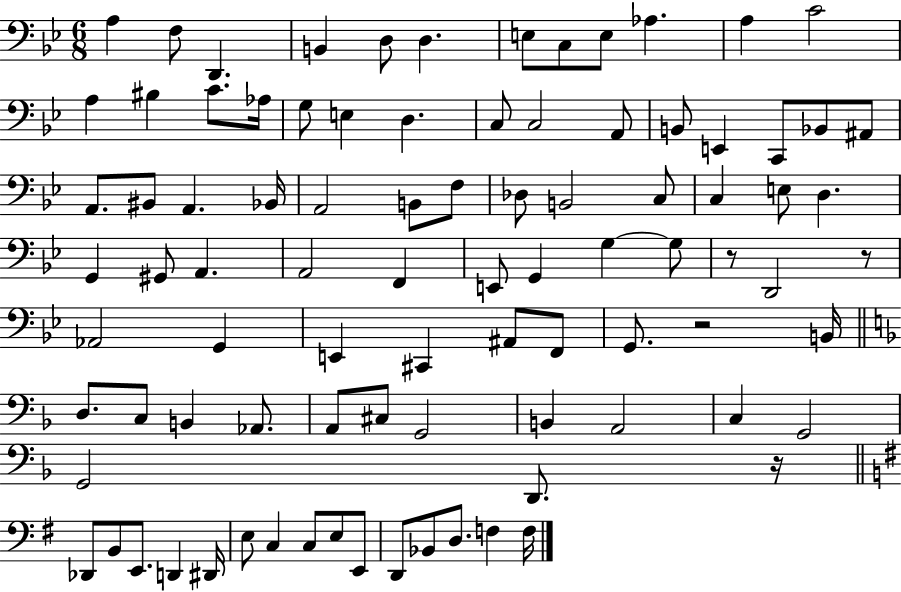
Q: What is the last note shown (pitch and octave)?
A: F3